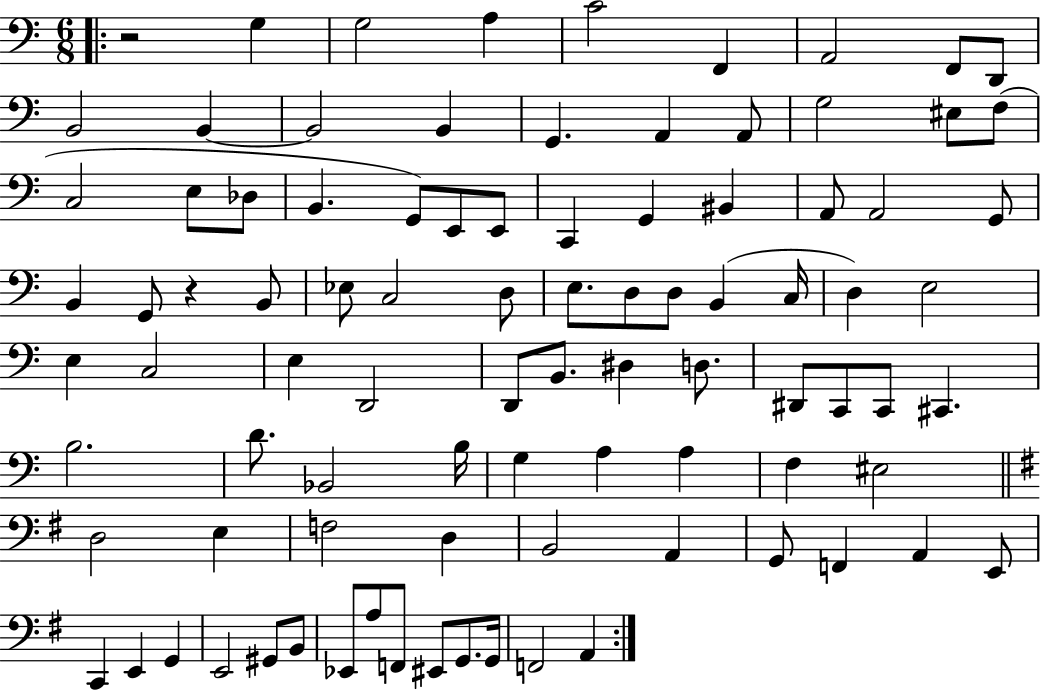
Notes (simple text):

R/h G3/q G3/h A3/q C4/h F2/q A2/h F2/e D2/e B2/h B2/q B2/h B2/q G2/q. A2/q A2/e G3/h E#3/e F3/e C3/h E3/e Db3/e B2/q. G2/e E2/e E2/e C2/q G2/q B#2/q A2/e A2/h G2/e B2/q G2/e R/q B2/e Eb3/e C3/h D3/e E3/e. D3/e D3/e B2/q C3/s D3/q E3/h E3/q C3/h E3/q D2/h D2/e B2/e. D#3/q D3/e. D#2/e C2/e C2/e C#2/q. B3/h. D4/e. Bb2/h B3/s G3/q A3/q A3/q F3/q E#3/h D3/h E3/q F3/h D3/q B2/h A2/q G2/e F2/q A2/q E2/e C2/q E2/q G2/q E2/h G#2/e B2/e Eb2/e A3/e F2/e E#2/e G2/e. G2/s F2/h A2/q